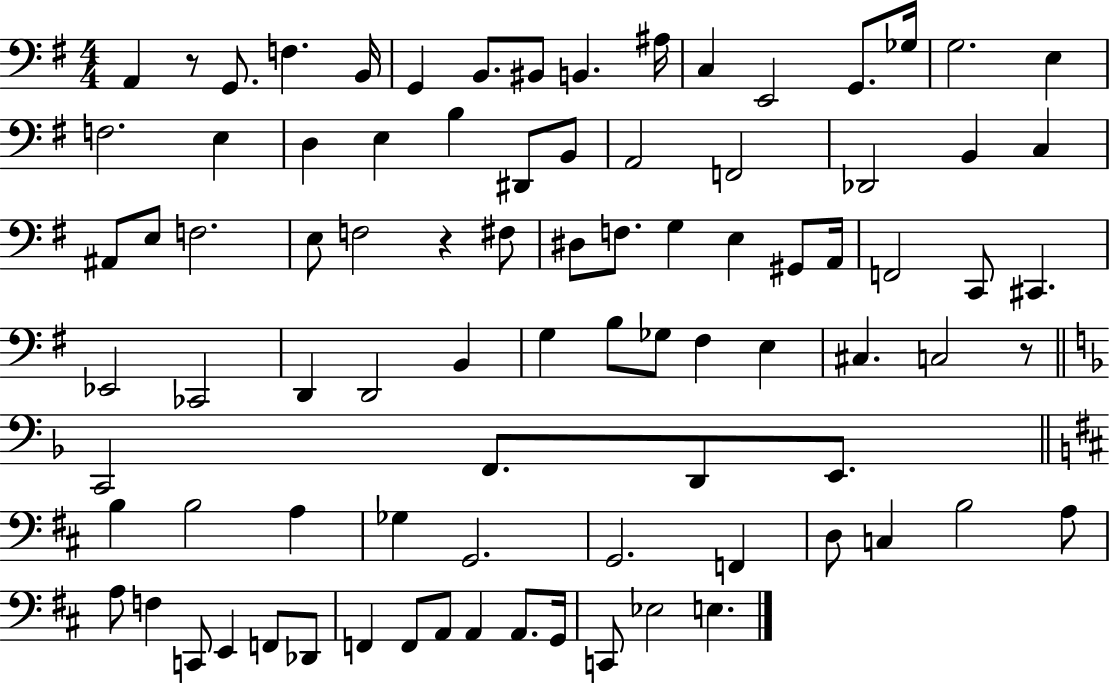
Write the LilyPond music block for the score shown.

{
  \clef bass
  \numericTimeSignature
  \time 4/4
  \key g \major
  a,4 r8 g,8. f4. b,16 | g,4 b,8. bis,8 b,4. ais16 | c4 e,2 g,8. ges16 | g2. e4 | \break f2. e4 | d4 e4 b4 dis,8 b,8 | a,2 f,2 | des,2 b,4 c4 | \break ais,8 e8 f2. | e8 f2 r4 fis8 | dis8 f8. g4 e4 gis,8 a,16 | f,2 c,8 cis,4. | \break ees,2 ces,2 | d,4 d,2 b,4 | g4 b8 ges8 fis4 e4 | cis4. c2 r8 | \break \bar "||" \break \key f \major c,2 f,8. d,8 e,8. | \bar "||" \break \key d \major b4 b2 a4 | ges4 g,2. | g,2. f,4 | d8 c4 b2 a8 | \break a8 f4 c,8 e,4 f,8 des,8 | f,4 f,8 a,8 a,4 a,8. g,16 | c,8 ees2 e4. | \bar "|."
}